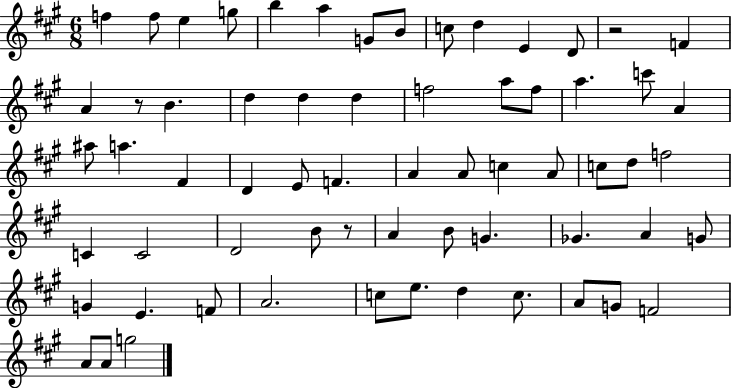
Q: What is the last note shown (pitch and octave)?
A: G5